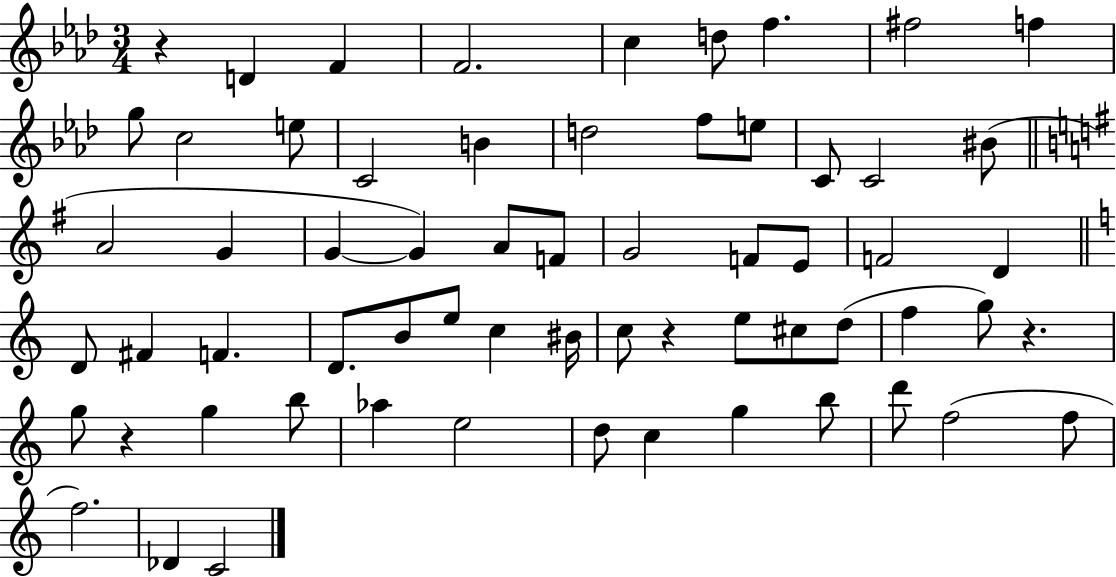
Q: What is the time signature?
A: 3/4